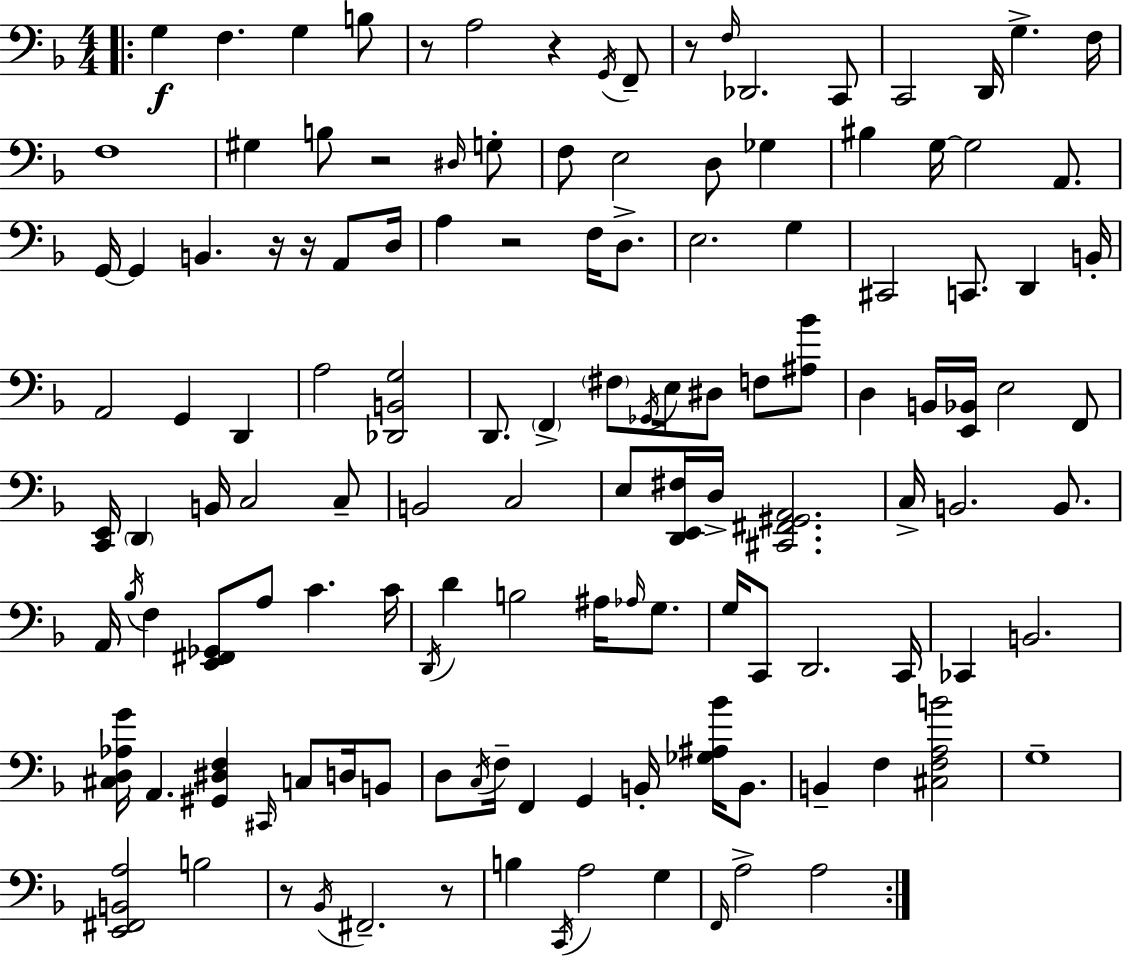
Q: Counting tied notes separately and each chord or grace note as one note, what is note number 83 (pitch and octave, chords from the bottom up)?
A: B3